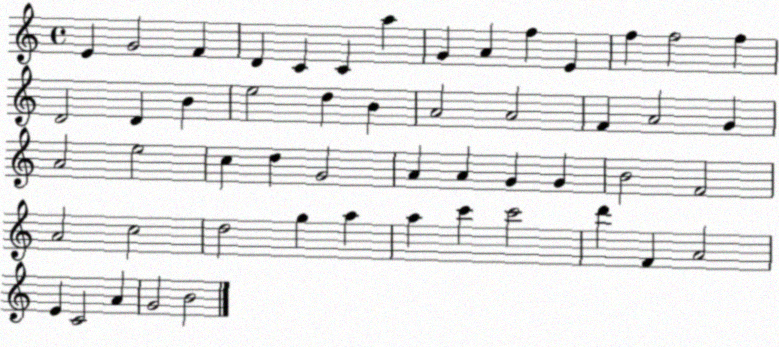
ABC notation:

X:1
T:
M:C
L:1/8
K:C
E2 G4 F2 | D2 C2 C2 a2 | G2 A2 f2 E2 | f2 f4 f2 |
D4 D2 B2 | e4 d2 B2 | A4 A4 | F2 A4 G2 |
A4 e4 | c2 d2 G4 | A2 A2 G2 G2 | B4 F4 |
A4 c4 | d4 g2 a2 | a2 c'2 c'4 | d'2 F2 A4 |
E2 C4 A2 | G4 B4 |]